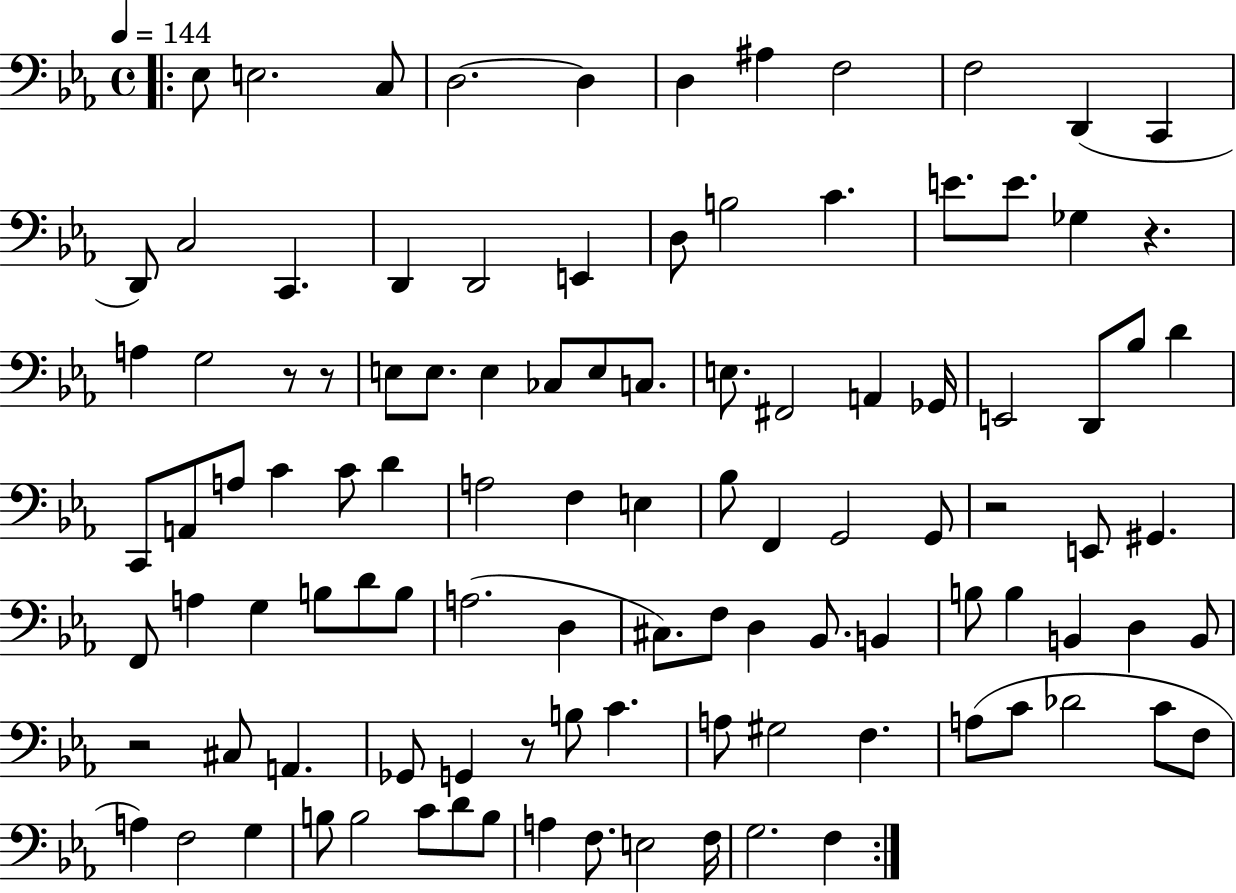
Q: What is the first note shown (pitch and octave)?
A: Eb3